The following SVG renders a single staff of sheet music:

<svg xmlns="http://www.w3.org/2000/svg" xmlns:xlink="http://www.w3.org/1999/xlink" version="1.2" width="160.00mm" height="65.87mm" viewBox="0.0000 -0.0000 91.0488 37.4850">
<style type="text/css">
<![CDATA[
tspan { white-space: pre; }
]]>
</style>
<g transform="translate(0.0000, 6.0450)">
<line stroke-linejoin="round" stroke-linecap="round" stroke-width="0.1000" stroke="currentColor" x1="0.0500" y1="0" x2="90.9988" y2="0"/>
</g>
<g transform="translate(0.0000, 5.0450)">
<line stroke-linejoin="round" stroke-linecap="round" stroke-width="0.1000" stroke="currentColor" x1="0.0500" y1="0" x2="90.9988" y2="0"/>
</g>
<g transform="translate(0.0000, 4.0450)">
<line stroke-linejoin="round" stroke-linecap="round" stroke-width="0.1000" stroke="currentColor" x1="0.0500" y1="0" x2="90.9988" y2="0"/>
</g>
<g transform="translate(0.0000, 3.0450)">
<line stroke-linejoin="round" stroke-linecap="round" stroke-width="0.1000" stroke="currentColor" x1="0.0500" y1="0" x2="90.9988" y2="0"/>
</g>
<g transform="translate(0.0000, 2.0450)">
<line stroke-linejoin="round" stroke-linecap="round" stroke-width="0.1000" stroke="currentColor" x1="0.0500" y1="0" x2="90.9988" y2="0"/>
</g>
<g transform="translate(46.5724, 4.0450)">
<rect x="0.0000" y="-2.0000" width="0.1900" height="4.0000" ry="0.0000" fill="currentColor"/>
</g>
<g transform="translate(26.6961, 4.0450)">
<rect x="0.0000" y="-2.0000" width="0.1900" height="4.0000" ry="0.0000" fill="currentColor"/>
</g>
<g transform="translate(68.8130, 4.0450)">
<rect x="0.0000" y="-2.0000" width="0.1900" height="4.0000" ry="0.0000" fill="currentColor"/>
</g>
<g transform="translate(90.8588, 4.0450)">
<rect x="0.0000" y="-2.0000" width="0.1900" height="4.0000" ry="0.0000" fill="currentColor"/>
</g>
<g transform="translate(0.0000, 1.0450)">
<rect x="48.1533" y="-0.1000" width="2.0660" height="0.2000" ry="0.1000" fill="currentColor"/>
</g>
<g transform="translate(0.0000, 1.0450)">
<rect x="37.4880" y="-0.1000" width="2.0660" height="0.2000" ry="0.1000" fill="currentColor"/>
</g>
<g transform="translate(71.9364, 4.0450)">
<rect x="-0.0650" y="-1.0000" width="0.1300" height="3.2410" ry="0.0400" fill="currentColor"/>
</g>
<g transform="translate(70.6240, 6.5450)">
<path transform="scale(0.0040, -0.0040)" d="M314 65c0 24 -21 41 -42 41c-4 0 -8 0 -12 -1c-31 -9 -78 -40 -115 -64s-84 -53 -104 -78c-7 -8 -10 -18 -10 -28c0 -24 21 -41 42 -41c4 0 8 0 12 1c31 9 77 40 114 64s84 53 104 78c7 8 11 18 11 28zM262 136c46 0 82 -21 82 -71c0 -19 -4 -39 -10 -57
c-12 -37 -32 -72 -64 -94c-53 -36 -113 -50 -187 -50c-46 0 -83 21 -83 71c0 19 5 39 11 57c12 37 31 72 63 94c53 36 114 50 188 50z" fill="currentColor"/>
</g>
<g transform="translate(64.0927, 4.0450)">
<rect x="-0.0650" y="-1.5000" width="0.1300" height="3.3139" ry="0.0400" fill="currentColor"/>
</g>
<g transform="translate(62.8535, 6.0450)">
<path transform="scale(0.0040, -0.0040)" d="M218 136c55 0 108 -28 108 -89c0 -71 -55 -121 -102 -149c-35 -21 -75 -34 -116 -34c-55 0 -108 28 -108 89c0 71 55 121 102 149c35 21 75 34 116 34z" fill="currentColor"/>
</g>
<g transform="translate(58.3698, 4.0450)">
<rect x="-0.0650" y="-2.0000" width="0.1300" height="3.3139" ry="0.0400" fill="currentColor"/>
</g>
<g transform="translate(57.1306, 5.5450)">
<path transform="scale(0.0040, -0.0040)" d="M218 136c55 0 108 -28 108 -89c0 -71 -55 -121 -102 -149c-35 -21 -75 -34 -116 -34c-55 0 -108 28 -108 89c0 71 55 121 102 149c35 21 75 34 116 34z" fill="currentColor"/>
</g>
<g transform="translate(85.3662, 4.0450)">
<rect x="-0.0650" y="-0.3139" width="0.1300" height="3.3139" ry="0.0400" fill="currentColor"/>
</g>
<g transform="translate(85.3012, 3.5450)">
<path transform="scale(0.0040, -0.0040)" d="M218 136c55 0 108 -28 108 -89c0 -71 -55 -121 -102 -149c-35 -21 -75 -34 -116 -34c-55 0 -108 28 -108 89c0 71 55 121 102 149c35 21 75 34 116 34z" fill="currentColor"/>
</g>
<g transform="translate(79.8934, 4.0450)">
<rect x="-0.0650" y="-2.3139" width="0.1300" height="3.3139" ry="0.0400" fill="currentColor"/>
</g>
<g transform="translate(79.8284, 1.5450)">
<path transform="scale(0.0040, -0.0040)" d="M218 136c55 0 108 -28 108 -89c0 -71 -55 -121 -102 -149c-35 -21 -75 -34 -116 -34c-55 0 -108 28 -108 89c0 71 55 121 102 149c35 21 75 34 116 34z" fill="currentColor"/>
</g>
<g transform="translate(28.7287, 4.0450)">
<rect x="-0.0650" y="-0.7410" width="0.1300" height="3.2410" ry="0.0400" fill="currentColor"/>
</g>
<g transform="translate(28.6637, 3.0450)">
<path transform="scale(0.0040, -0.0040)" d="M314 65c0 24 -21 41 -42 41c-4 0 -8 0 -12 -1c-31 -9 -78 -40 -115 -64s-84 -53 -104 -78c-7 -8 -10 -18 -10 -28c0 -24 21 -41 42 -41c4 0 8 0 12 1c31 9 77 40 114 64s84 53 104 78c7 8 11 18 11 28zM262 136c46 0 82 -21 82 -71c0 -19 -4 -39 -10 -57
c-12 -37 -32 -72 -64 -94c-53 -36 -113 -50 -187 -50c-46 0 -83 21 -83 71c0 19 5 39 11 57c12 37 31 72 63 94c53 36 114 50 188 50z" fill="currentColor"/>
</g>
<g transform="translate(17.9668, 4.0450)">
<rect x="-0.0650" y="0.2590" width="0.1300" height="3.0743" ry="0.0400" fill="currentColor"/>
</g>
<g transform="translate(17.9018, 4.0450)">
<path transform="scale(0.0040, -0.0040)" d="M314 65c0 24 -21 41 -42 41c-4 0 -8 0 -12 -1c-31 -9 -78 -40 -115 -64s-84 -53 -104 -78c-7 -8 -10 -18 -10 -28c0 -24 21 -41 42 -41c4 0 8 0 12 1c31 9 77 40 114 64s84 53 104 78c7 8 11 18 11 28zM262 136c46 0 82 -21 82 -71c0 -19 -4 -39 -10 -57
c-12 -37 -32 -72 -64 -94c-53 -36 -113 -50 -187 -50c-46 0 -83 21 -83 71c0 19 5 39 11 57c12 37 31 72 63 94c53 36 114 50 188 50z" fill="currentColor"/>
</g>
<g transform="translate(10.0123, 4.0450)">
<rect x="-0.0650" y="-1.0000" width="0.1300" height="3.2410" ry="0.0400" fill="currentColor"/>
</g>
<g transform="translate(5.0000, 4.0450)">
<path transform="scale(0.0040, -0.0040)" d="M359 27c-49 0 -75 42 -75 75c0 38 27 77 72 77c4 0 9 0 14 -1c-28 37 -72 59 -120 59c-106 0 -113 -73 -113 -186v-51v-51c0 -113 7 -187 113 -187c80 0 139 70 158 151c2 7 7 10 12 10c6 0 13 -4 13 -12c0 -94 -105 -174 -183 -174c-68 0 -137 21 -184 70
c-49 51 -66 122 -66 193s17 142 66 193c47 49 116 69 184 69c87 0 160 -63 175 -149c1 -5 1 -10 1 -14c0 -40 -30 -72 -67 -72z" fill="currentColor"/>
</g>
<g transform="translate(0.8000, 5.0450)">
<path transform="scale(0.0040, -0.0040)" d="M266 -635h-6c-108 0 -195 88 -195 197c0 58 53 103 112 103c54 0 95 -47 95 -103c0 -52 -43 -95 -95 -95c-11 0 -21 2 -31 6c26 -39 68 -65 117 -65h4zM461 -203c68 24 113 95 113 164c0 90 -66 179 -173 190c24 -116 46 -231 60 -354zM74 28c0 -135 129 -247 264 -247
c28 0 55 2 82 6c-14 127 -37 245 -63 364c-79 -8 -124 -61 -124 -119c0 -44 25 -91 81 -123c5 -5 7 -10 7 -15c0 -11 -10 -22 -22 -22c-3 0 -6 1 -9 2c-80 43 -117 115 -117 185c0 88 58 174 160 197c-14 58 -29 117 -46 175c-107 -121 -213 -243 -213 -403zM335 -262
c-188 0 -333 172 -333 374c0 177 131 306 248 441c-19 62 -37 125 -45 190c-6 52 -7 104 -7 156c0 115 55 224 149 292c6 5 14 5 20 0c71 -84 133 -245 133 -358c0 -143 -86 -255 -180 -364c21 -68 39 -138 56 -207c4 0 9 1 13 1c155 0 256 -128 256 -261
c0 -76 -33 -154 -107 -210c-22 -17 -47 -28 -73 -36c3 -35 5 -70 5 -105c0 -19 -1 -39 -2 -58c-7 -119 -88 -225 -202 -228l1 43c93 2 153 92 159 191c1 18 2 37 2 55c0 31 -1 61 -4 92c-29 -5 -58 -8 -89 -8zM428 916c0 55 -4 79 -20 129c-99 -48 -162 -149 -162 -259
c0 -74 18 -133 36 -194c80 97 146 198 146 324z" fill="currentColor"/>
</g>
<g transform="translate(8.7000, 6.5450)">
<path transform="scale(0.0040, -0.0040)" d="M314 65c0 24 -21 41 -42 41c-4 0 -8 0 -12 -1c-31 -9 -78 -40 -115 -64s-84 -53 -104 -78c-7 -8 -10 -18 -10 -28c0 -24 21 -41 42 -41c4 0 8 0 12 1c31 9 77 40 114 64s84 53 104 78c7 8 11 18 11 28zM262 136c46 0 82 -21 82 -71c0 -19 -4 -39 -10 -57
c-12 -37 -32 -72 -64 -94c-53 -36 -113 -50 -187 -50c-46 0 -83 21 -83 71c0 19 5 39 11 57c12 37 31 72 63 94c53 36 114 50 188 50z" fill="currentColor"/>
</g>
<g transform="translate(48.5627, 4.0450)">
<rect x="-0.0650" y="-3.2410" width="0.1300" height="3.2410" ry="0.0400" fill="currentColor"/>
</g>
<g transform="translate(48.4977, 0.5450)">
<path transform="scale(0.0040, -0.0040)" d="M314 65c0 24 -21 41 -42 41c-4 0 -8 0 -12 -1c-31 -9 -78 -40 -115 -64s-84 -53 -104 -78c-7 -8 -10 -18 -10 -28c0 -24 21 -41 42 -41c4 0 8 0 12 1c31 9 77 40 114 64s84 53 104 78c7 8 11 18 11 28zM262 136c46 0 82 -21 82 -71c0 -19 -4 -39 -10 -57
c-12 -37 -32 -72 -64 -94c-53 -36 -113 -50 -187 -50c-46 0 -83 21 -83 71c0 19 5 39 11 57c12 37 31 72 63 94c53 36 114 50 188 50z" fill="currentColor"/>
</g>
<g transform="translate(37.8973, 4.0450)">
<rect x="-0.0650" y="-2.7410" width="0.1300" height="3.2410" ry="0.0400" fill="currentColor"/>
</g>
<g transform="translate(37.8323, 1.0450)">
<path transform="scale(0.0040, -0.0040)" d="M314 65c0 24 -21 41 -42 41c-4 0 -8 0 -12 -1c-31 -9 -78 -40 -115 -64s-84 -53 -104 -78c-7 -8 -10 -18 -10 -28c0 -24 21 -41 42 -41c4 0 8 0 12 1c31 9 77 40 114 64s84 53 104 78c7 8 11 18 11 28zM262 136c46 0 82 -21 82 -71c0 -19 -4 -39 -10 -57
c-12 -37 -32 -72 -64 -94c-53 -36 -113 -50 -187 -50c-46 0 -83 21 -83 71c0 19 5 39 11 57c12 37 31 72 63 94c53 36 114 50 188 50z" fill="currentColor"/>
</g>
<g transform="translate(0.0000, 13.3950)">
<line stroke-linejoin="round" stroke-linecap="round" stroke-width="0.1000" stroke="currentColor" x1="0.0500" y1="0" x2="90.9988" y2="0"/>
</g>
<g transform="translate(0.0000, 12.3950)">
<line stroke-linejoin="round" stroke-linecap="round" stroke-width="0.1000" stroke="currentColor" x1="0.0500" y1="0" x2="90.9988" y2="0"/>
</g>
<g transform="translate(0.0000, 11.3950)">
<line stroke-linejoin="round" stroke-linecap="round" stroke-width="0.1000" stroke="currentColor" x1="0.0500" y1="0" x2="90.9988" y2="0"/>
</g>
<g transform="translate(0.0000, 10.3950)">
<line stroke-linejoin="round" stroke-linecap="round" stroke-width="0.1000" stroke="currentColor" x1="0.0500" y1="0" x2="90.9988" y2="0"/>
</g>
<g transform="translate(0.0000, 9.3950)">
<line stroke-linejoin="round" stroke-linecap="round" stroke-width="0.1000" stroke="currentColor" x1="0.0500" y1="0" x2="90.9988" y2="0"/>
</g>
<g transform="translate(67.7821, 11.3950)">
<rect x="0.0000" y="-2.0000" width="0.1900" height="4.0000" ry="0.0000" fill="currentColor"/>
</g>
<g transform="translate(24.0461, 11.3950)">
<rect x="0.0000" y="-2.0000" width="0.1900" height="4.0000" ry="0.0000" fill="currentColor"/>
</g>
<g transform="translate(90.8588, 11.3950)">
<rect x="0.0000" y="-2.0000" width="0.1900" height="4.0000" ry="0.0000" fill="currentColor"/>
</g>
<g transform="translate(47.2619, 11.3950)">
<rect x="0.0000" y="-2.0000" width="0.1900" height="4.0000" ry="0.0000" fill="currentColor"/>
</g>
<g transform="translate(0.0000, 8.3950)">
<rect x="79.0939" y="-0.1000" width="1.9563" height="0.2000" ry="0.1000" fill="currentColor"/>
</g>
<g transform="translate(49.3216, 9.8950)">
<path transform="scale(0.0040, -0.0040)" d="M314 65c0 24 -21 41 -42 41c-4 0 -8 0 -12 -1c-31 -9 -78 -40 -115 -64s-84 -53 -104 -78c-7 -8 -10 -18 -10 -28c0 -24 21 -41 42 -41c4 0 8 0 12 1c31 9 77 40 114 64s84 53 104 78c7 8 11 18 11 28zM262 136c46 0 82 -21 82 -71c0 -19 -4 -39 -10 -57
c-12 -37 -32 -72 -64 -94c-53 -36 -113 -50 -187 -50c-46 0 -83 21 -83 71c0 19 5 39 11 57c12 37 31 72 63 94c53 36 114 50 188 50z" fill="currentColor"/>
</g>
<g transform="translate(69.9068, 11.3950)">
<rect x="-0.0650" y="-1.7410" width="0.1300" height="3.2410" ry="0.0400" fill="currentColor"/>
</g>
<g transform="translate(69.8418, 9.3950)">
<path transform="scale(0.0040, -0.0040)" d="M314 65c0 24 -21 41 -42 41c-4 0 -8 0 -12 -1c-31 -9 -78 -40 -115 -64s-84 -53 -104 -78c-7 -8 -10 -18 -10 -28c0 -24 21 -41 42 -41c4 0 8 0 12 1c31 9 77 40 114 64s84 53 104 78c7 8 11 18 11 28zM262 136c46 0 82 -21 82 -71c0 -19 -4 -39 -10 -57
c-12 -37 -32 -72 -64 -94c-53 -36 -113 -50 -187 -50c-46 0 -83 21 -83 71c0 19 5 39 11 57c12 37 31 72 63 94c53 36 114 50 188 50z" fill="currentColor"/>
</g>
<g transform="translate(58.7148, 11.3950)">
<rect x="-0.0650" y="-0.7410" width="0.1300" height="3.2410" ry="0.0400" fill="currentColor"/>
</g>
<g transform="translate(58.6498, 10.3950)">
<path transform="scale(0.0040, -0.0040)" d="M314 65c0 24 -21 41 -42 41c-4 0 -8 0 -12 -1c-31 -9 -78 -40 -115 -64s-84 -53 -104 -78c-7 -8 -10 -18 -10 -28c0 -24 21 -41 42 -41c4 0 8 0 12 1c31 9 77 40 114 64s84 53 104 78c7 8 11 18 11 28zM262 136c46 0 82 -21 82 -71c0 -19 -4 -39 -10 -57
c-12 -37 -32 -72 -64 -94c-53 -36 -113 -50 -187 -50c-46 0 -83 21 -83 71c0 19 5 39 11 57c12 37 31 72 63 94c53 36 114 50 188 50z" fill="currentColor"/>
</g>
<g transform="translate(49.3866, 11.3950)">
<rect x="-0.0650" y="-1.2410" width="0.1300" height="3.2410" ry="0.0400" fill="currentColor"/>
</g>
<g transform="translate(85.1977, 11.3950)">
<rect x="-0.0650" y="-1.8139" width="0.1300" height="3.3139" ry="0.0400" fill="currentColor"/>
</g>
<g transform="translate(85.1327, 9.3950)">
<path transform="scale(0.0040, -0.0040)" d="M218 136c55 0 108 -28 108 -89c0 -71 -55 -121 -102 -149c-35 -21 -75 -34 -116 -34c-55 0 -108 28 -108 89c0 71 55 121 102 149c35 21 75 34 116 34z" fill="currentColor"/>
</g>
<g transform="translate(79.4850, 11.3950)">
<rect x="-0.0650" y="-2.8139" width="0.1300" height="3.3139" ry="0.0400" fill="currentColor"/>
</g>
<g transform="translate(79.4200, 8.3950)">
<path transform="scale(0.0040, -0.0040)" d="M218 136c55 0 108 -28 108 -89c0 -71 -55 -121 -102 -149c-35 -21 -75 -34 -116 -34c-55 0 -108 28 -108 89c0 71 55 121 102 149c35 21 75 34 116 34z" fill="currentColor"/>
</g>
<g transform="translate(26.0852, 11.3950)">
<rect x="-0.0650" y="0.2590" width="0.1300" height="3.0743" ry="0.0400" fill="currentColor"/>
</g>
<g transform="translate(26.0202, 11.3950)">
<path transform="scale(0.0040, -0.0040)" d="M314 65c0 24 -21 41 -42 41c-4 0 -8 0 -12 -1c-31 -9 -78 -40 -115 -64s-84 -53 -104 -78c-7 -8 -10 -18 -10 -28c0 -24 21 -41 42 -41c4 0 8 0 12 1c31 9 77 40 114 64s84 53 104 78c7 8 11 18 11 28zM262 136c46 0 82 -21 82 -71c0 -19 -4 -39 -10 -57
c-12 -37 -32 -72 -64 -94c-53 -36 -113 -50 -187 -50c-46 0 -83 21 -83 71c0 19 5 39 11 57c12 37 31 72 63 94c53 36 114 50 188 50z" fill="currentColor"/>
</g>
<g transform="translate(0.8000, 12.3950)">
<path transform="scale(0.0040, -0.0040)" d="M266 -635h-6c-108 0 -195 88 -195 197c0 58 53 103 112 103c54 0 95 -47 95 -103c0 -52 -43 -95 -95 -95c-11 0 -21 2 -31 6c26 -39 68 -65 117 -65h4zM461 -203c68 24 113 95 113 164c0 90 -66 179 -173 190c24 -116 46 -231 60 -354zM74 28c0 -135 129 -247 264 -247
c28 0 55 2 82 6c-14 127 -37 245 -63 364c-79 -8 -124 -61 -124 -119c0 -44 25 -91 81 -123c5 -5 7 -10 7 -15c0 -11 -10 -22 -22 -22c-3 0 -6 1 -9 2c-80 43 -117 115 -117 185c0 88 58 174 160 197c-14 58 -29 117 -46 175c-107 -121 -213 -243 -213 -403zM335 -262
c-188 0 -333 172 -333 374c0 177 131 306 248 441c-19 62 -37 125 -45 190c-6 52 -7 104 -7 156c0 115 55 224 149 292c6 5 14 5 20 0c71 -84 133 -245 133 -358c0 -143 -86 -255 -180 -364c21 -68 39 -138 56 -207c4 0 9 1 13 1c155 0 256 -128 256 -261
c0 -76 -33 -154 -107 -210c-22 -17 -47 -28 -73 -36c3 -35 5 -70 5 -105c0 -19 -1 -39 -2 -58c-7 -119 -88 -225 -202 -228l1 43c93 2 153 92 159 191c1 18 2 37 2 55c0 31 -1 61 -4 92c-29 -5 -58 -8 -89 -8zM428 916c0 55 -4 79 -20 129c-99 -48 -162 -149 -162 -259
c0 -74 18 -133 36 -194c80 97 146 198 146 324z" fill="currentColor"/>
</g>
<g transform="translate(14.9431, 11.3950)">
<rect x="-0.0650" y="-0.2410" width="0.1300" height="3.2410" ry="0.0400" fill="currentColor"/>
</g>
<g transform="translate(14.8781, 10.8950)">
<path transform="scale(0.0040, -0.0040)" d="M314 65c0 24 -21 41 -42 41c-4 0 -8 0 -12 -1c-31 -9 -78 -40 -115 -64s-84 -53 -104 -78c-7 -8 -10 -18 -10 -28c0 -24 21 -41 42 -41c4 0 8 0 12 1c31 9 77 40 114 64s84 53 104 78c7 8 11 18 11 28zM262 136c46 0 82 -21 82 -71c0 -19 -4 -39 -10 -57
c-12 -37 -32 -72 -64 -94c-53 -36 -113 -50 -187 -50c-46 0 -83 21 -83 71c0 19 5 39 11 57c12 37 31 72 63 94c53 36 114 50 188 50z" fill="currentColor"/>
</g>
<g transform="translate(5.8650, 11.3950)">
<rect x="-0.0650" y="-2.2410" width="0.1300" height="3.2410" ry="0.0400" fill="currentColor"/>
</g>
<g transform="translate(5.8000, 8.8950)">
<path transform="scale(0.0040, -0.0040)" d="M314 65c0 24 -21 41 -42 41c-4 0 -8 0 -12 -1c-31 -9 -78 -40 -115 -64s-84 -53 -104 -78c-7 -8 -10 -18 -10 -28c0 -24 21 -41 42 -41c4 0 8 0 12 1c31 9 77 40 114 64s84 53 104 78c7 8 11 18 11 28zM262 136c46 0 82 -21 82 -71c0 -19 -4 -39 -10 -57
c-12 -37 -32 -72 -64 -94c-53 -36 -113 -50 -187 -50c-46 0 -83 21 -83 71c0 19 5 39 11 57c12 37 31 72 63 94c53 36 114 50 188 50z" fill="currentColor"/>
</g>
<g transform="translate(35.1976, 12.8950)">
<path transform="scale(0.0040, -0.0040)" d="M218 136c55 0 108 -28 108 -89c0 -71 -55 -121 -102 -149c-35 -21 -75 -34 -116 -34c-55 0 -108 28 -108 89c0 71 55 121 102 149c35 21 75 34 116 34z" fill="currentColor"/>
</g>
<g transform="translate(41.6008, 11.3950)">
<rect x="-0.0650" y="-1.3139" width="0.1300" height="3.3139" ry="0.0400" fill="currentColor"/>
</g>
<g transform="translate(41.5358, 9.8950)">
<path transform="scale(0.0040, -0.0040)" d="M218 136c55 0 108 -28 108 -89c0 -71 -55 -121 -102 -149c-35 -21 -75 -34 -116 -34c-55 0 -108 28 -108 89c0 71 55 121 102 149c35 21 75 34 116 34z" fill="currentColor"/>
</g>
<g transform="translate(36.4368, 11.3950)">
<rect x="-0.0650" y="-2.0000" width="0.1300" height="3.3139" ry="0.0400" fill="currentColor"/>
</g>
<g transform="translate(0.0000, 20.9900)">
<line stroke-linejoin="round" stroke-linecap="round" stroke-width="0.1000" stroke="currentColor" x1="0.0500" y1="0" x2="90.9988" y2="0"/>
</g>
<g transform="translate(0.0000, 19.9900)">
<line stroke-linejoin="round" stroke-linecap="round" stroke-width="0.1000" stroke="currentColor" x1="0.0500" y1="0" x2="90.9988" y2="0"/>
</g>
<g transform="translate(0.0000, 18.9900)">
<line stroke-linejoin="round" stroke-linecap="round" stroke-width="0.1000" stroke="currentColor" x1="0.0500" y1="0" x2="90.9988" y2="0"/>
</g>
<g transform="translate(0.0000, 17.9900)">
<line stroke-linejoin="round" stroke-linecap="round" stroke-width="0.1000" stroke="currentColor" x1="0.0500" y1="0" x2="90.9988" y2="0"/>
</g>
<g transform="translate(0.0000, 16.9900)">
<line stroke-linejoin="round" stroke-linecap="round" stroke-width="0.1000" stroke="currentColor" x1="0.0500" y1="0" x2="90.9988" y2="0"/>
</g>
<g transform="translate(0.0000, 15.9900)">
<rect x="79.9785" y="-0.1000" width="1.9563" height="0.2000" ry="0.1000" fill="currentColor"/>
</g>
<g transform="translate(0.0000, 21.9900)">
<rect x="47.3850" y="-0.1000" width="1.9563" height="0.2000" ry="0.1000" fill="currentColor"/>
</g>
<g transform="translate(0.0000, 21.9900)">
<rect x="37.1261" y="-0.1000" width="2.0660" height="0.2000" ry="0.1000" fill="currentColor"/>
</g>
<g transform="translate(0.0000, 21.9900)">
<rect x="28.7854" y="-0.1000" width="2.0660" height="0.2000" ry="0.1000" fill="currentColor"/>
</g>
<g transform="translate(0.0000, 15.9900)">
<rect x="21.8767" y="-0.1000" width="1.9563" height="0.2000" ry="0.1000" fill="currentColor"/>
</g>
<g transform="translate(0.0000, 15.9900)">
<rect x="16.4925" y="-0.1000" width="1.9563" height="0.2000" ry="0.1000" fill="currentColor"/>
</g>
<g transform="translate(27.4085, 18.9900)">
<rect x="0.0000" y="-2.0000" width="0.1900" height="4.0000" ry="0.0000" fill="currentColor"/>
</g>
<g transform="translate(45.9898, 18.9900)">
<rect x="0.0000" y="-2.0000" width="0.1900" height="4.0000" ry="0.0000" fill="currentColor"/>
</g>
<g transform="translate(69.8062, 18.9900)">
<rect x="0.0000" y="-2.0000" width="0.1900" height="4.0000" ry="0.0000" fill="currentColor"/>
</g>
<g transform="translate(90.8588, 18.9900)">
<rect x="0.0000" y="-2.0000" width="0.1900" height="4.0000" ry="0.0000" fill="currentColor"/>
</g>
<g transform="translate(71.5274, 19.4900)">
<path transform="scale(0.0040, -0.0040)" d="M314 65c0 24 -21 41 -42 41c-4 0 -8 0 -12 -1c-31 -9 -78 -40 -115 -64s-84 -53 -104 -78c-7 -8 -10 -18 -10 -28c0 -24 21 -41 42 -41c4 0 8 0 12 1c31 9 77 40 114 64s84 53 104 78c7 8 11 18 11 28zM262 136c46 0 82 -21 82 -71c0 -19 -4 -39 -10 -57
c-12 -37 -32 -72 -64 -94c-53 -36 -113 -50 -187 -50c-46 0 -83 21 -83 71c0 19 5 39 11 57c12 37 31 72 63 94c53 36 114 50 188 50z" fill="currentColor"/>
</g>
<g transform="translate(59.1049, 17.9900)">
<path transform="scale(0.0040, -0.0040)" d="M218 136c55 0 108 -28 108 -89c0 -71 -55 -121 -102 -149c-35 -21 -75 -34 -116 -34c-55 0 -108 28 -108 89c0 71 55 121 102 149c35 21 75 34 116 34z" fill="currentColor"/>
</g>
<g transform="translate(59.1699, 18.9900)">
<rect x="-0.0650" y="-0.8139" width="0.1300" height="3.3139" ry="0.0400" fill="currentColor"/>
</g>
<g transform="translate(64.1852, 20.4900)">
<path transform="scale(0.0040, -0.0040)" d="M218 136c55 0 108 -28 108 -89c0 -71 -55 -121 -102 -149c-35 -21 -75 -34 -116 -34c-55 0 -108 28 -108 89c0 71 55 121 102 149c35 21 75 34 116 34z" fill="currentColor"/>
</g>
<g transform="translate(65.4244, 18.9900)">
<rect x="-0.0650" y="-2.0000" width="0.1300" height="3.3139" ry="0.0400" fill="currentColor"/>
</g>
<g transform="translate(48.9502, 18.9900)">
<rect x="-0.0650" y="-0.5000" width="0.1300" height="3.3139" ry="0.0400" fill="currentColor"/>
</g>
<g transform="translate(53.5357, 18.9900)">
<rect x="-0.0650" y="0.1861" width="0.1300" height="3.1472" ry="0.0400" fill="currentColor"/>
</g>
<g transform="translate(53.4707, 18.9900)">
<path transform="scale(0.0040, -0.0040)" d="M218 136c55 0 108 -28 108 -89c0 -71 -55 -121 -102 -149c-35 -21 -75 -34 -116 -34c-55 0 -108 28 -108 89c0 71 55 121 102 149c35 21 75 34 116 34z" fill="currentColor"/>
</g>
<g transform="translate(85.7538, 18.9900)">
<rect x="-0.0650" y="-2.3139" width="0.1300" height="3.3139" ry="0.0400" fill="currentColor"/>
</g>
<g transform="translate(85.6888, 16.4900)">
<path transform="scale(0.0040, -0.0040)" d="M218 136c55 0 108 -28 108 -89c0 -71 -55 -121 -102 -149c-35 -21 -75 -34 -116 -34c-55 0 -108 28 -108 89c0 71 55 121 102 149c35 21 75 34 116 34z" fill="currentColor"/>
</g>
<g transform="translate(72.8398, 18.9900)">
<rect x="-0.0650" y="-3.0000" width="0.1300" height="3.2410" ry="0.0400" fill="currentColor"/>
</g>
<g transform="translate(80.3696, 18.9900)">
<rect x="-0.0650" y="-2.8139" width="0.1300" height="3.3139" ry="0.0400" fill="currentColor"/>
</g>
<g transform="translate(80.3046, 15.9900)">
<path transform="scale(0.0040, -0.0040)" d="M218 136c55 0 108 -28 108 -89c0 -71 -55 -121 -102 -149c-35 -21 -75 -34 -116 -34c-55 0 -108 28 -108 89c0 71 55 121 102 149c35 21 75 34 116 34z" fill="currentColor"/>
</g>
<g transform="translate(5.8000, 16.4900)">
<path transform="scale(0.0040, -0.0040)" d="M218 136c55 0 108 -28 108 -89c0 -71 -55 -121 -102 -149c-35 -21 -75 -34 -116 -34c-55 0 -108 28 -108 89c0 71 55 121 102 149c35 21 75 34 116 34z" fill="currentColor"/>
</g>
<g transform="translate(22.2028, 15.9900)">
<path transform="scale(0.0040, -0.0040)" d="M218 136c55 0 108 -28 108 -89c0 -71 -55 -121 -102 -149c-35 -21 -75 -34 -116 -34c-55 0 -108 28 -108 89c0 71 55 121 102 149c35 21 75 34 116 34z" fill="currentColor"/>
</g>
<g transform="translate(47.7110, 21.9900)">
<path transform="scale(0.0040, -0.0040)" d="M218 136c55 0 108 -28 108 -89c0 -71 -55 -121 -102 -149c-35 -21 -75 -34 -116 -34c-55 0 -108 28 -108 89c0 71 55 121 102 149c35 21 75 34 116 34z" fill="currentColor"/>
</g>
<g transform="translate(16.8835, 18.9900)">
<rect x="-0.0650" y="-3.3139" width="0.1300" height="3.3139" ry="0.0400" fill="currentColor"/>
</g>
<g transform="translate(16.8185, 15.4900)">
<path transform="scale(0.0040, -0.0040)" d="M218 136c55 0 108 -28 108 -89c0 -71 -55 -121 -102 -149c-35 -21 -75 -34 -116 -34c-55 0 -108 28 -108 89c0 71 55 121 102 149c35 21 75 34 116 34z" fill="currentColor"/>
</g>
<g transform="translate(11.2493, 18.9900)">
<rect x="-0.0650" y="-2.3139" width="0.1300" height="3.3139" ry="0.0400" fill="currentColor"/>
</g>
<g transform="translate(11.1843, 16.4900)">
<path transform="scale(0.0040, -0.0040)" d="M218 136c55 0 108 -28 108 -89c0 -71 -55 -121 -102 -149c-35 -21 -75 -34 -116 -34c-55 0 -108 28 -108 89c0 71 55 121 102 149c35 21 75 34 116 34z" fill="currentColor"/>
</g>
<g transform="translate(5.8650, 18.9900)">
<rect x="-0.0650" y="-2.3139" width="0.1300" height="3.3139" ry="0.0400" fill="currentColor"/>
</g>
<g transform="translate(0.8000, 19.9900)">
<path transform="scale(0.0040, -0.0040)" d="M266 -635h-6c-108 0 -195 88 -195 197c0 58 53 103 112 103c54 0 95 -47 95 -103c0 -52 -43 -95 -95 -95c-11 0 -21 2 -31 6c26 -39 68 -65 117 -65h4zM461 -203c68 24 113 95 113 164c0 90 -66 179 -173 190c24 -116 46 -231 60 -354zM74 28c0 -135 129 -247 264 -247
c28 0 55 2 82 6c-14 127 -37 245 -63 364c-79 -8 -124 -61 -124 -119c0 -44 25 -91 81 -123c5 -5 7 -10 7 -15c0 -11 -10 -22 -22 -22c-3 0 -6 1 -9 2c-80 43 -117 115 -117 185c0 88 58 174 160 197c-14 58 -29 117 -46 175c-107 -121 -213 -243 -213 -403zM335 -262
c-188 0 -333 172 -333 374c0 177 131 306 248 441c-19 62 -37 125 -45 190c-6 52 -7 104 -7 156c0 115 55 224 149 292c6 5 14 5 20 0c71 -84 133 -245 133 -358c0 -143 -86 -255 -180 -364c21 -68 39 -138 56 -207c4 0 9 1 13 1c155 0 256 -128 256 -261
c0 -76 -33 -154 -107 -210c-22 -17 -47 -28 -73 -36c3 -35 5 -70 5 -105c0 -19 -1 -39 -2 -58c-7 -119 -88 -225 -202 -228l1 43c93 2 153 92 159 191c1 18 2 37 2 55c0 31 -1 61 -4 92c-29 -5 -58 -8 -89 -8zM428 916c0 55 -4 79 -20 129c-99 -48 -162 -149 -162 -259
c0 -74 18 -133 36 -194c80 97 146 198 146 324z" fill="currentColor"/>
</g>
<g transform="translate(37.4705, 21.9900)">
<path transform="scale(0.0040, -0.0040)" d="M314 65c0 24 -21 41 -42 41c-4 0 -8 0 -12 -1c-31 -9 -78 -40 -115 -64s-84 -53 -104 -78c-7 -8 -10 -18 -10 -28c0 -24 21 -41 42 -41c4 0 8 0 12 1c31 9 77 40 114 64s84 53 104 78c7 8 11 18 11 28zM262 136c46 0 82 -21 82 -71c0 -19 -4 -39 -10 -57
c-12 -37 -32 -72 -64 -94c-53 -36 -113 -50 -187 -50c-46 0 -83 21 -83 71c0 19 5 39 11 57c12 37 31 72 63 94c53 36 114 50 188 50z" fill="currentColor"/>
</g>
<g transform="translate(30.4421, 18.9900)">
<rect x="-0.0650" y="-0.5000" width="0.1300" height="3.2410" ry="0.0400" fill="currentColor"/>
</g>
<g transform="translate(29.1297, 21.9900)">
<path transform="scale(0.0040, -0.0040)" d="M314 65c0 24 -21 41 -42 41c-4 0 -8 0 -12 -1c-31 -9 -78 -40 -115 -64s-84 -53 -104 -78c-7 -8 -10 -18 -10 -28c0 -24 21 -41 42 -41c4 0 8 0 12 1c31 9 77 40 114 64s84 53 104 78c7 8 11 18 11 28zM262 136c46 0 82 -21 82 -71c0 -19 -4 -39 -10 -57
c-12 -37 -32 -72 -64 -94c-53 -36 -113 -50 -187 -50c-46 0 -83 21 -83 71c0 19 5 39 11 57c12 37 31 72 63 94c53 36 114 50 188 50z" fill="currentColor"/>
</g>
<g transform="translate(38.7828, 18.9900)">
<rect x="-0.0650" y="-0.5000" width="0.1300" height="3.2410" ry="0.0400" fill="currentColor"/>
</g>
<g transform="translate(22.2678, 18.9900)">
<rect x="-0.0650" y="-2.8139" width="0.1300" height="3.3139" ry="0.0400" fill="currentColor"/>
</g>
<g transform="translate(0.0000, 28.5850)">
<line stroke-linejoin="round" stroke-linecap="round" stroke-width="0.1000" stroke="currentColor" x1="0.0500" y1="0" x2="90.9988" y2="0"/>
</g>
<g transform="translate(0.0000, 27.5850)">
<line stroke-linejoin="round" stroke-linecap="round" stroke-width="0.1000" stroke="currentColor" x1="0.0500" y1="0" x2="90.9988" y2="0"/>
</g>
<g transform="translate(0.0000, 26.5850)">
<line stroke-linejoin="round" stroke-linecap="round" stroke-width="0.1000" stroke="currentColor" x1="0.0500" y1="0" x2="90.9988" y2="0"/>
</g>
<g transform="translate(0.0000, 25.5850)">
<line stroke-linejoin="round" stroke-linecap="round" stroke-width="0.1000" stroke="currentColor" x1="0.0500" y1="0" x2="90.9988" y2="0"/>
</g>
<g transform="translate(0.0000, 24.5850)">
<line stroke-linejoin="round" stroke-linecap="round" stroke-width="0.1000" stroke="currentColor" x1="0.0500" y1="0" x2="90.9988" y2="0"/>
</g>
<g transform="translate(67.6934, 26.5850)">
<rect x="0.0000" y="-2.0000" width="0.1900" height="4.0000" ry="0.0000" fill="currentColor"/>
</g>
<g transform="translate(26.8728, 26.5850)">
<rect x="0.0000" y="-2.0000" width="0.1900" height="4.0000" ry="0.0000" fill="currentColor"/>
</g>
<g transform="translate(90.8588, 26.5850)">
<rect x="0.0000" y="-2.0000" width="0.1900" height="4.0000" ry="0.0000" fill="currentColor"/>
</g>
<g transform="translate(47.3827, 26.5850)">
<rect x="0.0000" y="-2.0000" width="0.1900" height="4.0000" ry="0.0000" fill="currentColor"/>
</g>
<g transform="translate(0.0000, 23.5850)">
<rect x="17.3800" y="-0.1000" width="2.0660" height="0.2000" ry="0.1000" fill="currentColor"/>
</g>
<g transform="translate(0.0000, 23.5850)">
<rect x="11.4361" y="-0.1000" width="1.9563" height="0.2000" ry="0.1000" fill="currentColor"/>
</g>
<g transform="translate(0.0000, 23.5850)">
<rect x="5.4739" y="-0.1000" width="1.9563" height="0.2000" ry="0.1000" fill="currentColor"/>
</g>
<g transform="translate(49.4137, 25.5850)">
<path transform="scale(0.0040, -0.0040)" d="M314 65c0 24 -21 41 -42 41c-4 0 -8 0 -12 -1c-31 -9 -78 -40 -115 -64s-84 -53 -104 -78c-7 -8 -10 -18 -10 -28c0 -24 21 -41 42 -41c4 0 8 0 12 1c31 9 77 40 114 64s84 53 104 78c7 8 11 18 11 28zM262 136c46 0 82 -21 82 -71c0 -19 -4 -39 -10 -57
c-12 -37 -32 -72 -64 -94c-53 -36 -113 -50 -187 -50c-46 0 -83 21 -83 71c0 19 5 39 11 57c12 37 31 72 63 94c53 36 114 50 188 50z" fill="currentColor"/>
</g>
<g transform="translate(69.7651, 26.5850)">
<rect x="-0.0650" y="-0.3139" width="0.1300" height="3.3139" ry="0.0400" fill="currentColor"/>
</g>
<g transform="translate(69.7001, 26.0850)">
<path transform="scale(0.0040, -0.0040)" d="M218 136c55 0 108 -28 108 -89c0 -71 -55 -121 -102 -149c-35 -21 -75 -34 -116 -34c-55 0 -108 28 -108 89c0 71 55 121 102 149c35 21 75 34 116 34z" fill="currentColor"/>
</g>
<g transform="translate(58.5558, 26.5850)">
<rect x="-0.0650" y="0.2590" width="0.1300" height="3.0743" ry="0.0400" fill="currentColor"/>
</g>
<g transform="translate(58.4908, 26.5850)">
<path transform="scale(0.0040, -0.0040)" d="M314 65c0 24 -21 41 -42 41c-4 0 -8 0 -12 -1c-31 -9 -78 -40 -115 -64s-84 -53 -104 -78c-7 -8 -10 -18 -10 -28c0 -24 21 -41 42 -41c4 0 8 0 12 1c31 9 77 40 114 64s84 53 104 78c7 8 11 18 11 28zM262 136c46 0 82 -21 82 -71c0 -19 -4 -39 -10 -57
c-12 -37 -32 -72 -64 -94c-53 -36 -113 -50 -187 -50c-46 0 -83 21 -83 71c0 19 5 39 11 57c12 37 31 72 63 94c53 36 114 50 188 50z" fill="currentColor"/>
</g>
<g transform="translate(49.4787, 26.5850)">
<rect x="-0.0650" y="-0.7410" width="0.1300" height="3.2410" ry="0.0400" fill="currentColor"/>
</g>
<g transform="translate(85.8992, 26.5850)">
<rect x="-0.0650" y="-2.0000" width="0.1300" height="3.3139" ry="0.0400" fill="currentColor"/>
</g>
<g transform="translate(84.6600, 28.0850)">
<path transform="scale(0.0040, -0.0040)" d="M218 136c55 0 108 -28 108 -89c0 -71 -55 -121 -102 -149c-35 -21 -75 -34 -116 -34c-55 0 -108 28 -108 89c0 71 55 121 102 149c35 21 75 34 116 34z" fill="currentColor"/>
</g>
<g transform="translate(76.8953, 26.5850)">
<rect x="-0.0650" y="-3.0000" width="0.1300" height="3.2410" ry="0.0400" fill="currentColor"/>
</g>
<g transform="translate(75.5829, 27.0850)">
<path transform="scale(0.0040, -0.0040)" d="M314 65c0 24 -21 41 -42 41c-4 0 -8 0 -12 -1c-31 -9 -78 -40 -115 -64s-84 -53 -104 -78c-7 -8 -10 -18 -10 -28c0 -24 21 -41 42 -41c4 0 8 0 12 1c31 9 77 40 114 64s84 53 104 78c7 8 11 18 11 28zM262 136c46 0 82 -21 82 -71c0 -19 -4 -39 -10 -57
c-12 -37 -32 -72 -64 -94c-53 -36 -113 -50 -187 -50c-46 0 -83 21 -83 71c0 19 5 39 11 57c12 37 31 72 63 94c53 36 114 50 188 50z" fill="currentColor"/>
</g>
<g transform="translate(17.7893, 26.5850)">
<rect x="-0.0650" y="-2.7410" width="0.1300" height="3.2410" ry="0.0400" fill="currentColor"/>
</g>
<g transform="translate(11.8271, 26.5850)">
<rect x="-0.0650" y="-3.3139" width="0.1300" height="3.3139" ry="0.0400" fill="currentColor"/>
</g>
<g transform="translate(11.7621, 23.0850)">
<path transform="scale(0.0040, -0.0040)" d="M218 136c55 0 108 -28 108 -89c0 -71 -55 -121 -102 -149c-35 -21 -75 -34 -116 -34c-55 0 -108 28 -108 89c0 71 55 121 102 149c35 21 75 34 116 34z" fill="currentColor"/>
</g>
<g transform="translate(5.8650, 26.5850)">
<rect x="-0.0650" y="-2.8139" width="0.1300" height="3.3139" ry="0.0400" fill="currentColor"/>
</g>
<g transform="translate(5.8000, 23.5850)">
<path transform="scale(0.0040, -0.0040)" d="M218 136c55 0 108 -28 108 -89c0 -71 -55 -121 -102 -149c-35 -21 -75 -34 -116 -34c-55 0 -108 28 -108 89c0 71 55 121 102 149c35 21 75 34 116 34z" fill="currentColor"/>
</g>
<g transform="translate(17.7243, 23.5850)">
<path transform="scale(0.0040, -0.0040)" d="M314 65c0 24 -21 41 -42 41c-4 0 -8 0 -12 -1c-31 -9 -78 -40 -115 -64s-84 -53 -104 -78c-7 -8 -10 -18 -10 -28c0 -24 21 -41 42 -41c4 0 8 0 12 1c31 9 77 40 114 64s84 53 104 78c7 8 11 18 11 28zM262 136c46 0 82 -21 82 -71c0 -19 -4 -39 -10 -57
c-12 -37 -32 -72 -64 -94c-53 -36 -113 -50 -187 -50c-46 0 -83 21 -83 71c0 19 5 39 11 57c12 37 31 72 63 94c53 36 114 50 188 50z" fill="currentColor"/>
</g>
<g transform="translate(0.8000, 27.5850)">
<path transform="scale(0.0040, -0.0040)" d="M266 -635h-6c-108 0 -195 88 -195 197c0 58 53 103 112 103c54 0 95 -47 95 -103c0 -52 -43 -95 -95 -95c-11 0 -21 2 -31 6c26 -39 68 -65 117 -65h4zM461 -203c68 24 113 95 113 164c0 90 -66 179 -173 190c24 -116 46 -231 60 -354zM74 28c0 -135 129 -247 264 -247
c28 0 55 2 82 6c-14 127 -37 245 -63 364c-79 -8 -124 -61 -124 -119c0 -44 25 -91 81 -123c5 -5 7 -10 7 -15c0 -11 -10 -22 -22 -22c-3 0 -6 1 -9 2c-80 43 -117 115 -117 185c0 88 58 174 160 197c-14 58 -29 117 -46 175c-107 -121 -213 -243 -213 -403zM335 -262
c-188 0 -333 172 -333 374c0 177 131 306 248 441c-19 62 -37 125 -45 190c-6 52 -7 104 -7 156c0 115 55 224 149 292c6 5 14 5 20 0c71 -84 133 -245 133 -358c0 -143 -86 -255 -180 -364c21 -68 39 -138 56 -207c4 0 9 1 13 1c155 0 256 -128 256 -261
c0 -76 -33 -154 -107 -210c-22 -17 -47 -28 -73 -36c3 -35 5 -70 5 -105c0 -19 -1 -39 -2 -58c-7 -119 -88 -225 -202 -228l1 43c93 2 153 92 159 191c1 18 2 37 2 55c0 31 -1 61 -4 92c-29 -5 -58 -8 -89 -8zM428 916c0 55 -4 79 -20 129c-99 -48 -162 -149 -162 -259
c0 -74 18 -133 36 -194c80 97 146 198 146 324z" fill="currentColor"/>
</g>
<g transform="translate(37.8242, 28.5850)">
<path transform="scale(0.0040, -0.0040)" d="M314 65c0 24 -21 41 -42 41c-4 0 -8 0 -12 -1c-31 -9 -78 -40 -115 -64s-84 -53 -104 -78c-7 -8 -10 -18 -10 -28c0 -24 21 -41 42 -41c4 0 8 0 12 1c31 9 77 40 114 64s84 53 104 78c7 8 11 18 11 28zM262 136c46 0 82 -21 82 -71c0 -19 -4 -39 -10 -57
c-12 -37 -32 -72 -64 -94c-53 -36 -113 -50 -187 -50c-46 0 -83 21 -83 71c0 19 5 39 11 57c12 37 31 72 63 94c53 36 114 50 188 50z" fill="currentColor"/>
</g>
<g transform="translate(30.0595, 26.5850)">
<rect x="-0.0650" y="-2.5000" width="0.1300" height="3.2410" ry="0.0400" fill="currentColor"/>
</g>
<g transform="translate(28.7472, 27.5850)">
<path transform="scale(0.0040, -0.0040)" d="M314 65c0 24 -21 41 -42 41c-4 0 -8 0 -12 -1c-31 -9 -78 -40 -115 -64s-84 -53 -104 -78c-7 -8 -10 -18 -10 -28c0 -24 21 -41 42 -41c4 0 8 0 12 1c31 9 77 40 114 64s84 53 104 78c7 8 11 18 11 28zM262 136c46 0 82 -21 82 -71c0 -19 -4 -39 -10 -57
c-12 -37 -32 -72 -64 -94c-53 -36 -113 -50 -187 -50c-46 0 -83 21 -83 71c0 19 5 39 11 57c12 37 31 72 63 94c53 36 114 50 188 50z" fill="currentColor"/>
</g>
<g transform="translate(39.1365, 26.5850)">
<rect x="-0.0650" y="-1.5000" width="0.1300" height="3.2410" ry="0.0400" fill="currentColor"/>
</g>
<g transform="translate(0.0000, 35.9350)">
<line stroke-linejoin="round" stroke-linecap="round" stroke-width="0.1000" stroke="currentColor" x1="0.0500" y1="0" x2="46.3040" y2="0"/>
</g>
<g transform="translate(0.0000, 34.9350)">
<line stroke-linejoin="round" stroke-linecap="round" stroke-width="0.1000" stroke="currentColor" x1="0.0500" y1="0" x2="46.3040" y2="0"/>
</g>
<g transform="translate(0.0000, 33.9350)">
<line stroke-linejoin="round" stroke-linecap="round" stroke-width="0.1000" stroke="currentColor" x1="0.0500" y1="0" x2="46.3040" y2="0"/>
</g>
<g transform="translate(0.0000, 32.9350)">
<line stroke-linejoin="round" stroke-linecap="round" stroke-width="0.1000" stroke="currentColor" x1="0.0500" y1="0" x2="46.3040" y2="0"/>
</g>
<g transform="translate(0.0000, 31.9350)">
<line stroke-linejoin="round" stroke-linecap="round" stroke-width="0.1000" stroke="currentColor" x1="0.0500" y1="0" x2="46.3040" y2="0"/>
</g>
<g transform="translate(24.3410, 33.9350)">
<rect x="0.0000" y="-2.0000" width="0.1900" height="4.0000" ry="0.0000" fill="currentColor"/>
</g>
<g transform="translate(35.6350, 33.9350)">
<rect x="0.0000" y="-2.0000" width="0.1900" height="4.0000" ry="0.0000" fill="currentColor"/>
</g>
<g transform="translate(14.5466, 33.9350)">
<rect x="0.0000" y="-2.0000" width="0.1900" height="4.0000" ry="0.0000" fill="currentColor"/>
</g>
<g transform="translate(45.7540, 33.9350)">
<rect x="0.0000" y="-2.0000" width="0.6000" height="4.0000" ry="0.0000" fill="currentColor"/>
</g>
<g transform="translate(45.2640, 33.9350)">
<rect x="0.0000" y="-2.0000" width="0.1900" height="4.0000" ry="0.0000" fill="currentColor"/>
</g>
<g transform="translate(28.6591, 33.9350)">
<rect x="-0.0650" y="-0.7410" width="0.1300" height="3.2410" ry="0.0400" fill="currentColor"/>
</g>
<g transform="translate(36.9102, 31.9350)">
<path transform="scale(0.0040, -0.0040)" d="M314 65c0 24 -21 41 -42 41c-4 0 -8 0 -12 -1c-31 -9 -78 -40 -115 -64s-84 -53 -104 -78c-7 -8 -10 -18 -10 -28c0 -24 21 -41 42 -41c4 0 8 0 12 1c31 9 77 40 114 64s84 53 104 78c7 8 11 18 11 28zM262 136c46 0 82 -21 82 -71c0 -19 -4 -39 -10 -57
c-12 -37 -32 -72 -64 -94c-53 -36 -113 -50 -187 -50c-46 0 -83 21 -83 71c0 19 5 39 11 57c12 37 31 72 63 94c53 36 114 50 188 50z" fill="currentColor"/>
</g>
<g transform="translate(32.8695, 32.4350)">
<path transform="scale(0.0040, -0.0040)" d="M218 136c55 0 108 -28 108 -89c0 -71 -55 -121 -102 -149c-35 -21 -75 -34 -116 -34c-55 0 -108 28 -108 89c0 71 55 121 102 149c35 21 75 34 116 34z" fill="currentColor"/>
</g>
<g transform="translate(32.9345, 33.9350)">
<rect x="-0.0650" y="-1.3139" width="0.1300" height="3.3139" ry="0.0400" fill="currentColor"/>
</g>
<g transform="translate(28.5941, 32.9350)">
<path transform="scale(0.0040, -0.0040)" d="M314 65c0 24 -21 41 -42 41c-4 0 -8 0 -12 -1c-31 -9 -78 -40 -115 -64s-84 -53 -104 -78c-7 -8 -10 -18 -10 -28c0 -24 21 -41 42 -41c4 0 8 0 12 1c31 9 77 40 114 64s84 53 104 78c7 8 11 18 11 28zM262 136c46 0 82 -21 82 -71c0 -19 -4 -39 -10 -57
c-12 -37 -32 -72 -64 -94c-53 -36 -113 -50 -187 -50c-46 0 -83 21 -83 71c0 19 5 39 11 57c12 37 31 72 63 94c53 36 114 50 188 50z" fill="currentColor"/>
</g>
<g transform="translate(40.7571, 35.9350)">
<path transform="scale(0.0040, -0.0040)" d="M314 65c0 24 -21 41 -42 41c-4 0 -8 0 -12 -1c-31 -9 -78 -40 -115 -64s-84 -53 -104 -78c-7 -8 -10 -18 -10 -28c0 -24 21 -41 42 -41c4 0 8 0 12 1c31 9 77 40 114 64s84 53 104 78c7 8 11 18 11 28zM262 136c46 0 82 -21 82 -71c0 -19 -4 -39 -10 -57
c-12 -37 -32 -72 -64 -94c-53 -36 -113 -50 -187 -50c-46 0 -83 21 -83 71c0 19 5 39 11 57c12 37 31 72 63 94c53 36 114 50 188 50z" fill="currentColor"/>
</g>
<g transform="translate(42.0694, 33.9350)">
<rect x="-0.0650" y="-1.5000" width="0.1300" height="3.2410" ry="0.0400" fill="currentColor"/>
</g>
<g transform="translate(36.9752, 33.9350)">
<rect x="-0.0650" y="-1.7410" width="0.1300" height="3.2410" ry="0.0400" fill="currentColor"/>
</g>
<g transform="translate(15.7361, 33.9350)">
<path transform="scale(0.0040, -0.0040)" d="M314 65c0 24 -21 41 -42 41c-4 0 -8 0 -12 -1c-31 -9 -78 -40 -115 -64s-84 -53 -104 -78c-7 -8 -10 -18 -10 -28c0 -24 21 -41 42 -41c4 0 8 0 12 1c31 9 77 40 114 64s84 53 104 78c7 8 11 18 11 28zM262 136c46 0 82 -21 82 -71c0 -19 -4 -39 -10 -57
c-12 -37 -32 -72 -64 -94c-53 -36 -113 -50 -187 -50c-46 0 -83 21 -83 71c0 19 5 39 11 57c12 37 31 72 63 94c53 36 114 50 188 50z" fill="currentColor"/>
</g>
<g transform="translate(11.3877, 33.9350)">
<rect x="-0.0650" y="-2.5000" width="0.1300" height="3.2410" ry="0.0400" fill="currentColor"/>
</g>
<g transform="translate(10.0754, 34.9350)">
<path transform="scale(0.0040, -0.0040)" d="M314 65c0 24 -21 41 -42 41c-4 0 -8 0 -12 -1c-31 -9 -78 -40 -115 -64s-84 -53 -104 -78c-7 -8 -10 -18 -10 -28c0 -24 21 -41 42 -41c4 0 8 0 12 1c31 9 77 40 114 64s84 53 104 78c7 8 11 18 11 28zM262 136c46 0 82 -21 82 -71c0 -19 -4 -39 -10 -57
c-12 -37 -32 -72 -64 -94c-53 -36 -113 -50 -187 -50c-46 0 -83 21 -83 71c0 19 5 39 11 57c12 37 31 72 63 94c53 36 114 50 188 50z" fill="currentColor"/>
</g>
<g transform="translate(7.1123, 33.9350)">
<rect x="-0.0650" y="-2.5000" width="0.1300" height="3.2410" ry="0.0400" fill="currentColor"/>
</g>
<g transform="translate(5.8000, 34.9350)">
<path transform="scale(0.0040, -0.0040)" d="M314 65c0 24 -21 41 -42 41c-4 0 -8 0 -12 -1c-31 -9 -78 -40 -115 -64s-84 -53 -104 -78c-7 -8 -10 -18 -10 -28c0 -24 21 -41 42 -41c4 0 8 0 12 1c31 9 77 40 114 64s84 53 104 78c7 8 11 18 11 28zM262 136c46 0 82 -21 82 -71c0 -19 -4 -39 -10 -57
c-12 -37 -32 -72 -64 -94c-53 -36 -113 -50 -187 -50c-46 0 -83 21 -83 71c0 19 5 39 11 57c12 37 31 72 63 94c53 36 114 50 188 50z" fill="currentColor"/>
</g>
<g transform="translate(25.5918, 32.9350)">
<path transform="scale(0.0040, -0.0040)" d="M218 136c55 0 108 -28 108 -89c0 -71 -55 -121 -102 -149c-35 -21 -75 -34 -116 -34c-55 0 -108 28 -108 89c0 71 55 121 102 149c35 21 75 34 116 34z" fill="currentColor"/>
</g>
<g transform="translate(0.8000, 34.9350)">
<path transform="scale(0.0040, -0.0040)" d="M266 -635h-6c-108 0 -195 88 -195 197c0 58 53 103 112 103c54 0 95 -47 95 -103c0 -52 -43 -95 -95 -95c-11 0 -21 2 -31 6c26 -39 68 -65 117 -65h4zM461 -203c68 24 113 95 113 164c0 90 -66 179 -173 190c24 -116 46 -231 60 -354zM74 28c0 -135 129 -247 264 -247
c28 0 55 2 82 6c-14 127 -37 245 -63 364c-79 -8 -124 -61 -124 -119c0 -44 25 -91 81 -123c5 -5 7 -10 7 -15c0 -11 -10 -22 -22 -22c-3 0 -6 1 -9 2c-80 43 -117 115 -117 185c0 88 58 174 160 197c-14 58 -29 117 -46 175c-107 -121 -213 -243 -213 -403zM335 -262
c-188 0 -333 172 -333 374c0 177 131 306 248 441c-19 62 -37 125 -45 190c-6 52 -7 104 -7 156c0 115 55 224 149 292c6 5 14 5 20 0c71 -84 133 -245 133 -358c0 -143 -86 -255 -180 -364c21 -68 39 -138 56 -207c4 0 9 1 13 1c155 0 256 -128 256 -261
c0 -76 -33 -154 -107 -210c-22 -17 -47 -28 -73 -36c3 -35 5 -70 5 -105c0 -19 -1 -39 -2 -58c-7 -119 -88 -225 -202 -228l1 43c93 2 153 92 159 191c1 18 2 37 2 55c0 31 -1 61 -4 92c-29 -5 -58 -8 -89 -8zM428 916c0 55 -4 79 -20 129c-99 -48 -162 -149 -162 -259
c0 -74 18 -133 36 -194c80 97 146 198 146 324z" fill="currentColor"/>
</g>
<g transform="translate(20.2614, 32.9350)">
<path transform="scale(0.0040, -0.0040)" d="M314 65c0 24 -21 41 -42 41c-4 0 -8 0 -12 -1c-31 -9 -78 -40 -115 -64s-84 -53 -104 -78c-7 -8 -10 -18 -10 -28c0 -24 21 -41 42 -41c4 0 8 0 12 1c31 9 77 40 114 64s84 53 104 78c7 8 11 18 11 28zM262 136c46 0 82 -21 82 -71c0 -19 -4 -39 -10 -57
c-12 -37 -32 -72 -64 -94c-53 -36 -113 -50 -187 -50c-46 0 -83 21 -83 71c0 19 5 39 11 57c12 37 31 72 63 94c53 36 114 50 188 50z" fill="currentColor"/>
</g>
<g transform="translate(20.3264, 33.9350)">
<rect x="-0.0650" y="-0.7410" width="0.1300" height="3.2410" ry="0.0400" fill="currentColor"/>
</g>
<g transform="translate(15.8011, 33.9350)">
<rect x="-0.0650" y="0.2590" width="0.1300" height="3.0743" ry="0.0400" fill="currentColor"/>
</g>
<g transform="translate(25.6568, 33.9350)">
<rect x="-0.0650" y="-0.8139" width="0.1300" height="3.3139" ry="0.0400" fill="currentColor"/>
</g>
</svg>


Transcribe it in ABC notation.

X:1
T:
M:C
L:1/8
K:C
D4 B4 | d4 a4 | b4 F2 E2 | D4 g2 c2 |
g4 c4 | B4 F2 e2 | e4 d4 | f4 a2 f2 |
g2 g2 b2 a2 | C4 C4 | C2 B2 d2 F2 | A4 a2 g2 |
a2 b2 a4 | G4 E4 | d4 B4 | c2 A4 F2 |
G4 G4 | B4 d4 | d2 d4 e2 | f4 E4 |]